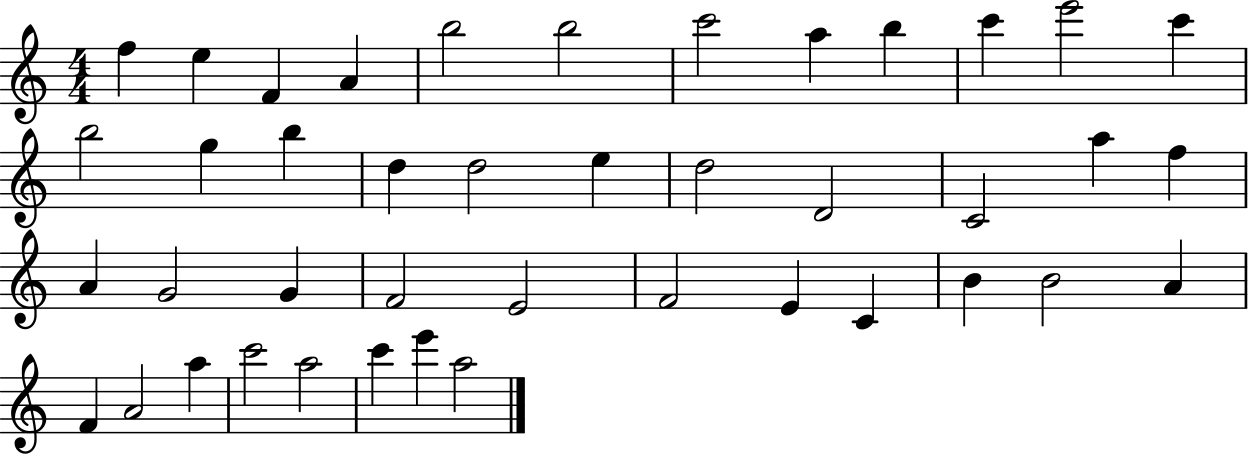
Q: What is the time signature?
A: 4/4